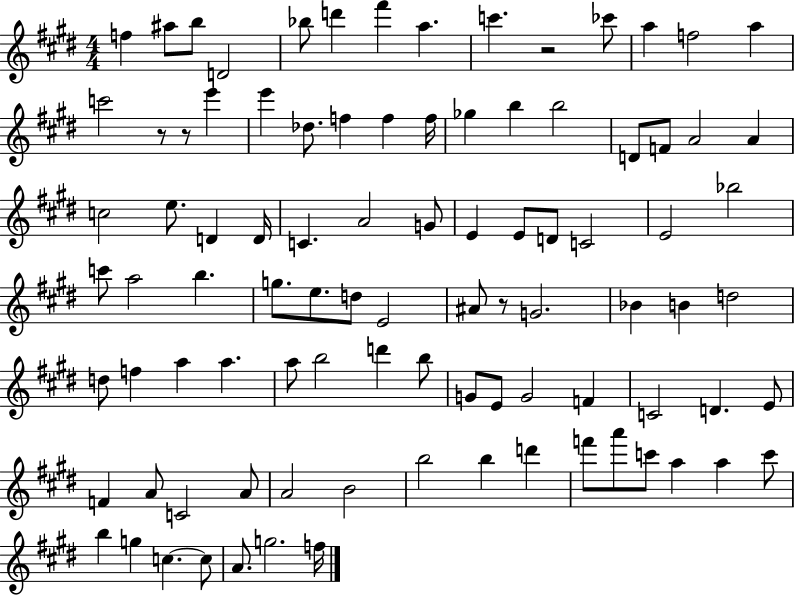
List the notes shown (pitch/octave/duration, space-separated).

F5/q A#5/e B5/e D4/h Bb5/e D6/q F#6/q A5/q. C6/q. R/h Cb6/e A5/q F5/h A5/q C6/h R/e R/e E6/q E6/q Db5/e. F5/q F5/q F5/s Gb5/q B5/q B5/h D4/e F4/e A4/h A4/q C5/h E5/e. D4/q D4/s C4/q. A4/h G4/e E4/q E4/e D4/e C4/h E4/h Bb5/h C6/e A5/h B5/q. G5/e. E5/e. D5/e E4/h A#4/e R/e G4/h. Bb4/q B4/q D5/h D5/e F5/q A5/q A5/q. A5/e B5/h D6/q B5/e G4/e E4/e G4/h F4/q C4/h D4/q. E4/e F4/q A4/e C4/h A4/e A4/h B4/h B5/h B5/q D6/q F6/e A6/e C6/e A5/q A5/q C6/e B5/q G5/q C5/q. C5/e A4/e. G5/h. F5/s